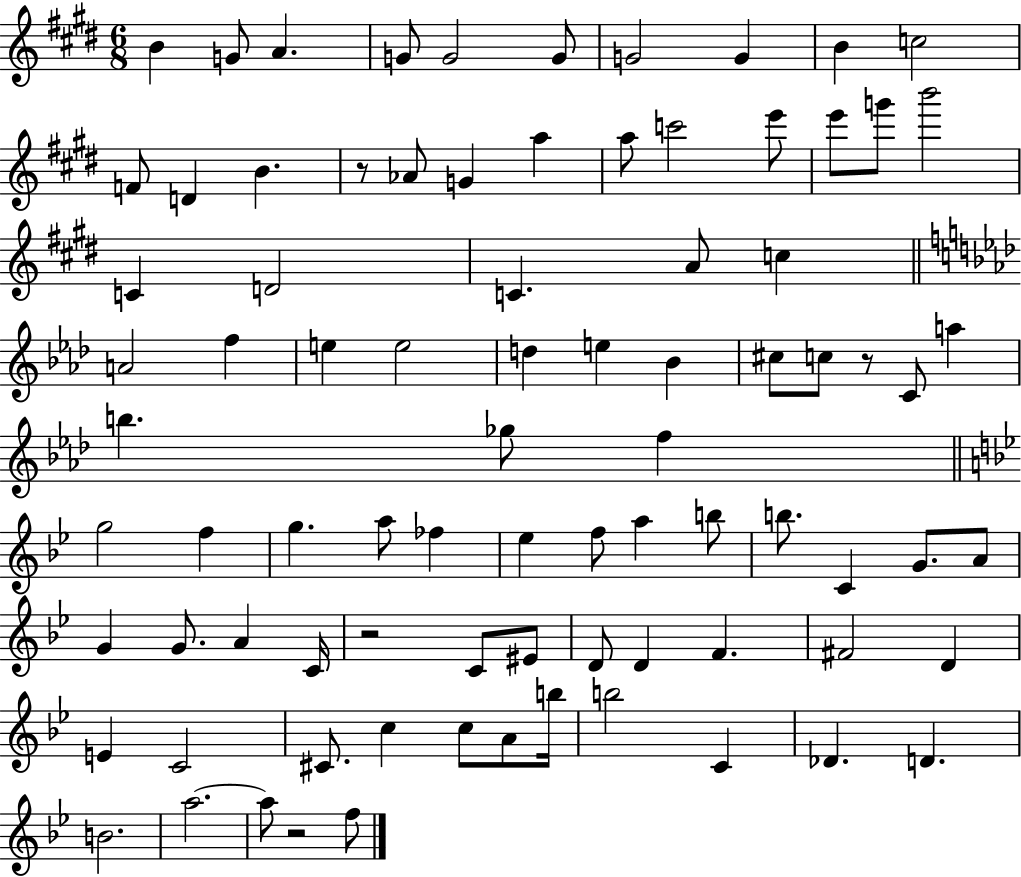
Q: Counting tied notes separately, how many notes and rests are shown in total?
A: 84